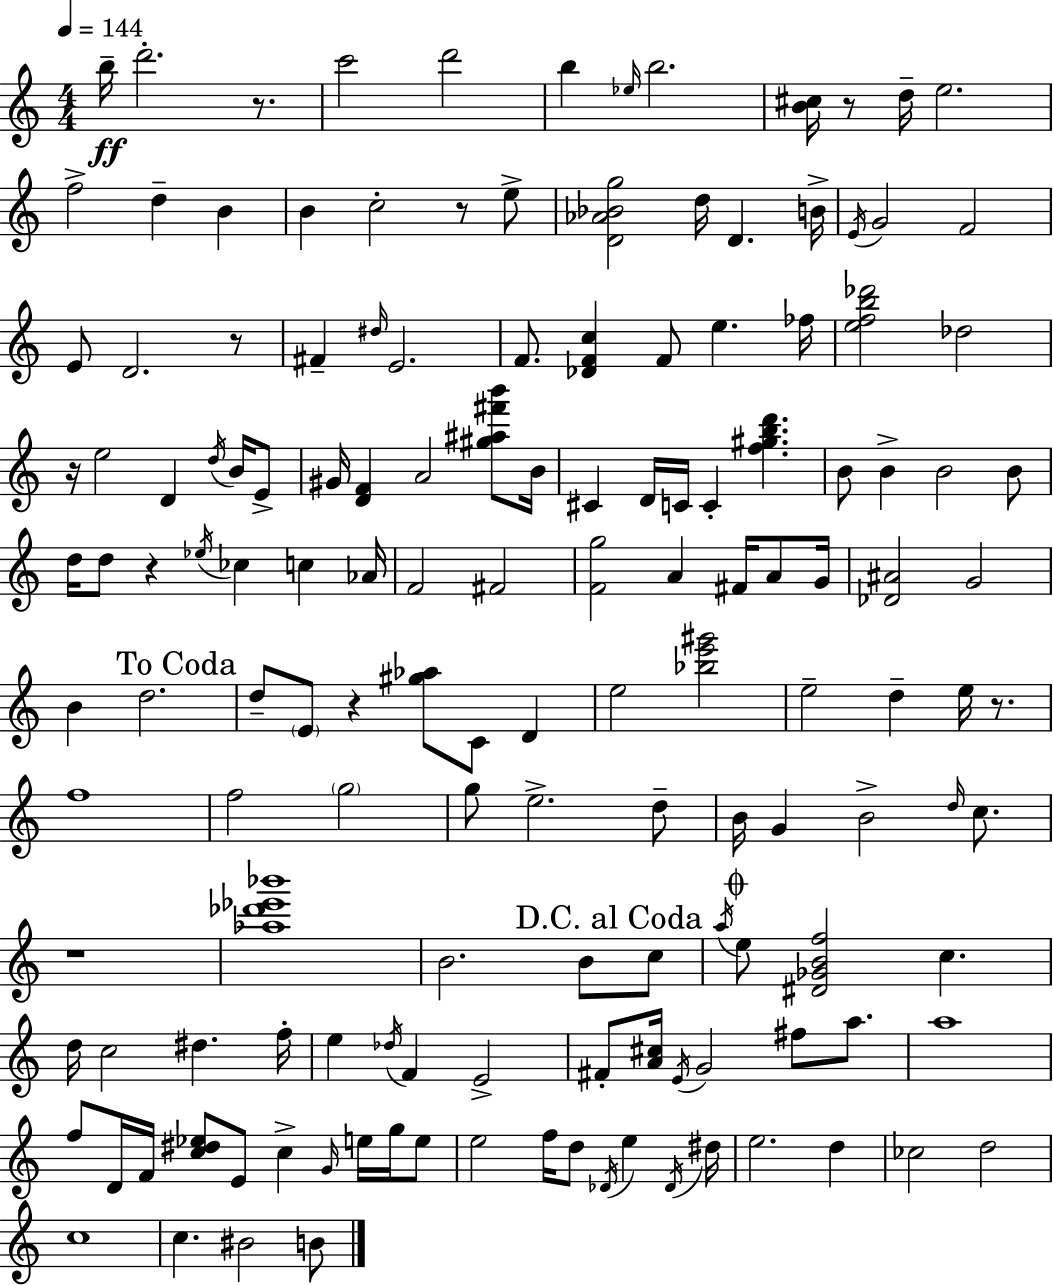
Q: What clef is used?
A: treble